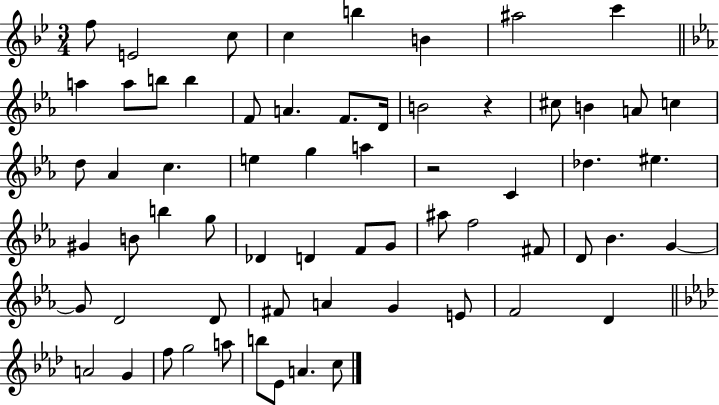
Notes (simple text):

F5/e E4/h C5/e C5/q B5/q B4/q A#5/h C6/q A5/q A5/e B5/e B5/q F4/e A4/q. F4/e. D4/s B4/h R/q C#5/e B4/q A4/e C5/q D5/e Ab4/q C5/q. E5/q G5/q A5/q R/h C4/q Db5/q. E#5/q. G#4/q B4/e B5/q G5/e Db4/q D4/q F4/e G4/e A#5/e F5/h F#4/e D4/e Bb4/q. G4/q G4/e D4/h D4/e F#4/e A4/q G4/q E4/e F4/h D4/q A4/h G4/q F5/e G5/h A5/e B5/e Eb4/e A4/q. C5/e